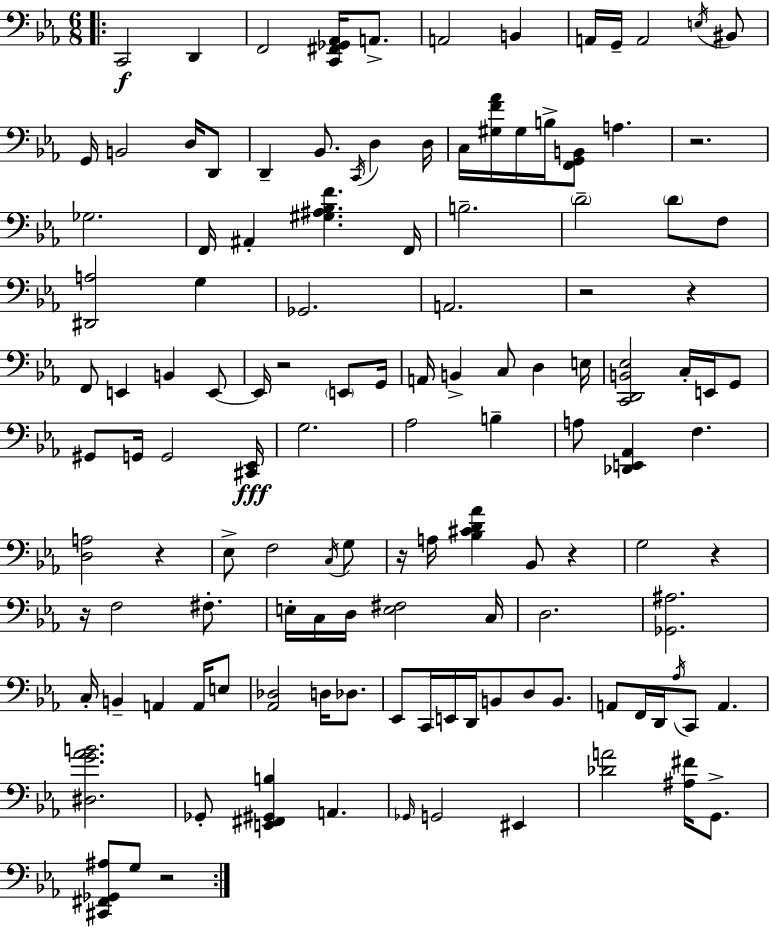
C2/h D2/q F2/h [C2,F#2,Gb2,Ab2]/s A2/e. A2/h B2/q A2/s G2/s A2/h {E3/s} B#2/e G2/s B2/h D3/s D2/e D2/q Bb2/e. {C2/s} D3/q D3/s C3/s [G#3,F4,Ab4]/s G#3/s B3/s [F2,G2,B2]/e A3/q. R/h. Gb3/h. F2/s A#2/q [G#3,A#3,Bb3,F4]/q. F2/s B3/h. D4/h D4/e F3/e [D#2,A3]/h G3/q Gb2/h. A2/h. R/h R/q F2/e E2/q B2/q E2/e E2/s R/h E2/e G2/s A2/s B2/q C3/e D3/q E3/s [C2,D2,B2,Eb3]/h C3/s E2/s G2/e G#2/e G2/s G2/h [C#2,Eb2]/s G3/h. Ab3/h B3/q A3/e [Db2,E2,Ab2]/q F3/q. [D3,A3]/h R/q Eb3/e F3/h {C3/s} G3/e R/s A3/s [Bb3,C#4,D4,Ab4]/q Bb2/e R/q G3/h R/q R/s F3/h F#3/e. E3/s C3/s D3/s [E3,F#3]/h C3/s D3/h. [Gb2,A#3]/h. C3/s B2/q A2/q A2/s E3/e [Ab2,Db3]/h D3/s Db3/e. Eb2/e C2/s E2/s D2/s B2/e D3/e B2/e. A2/e F2/s D2/s {Ab3/s} C2/e A2/q. [D#3,G4,Ab4,B4]/h. Gb2/e [E2,F#2,G#2,B3]/q A2/q. {Gb2/s} G2/h E#2/q [Db4,A4]/h [A#3,F#4]/s G2/e. [C#2,F#2,Gb2,A#3]/e G3/e R/h